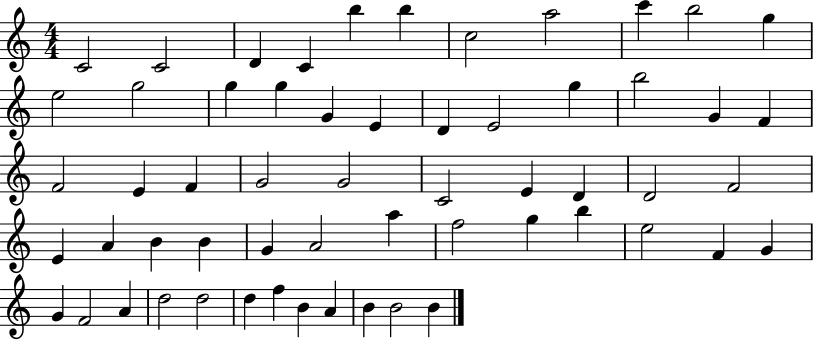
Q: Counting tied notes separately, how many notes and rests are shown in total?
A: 58